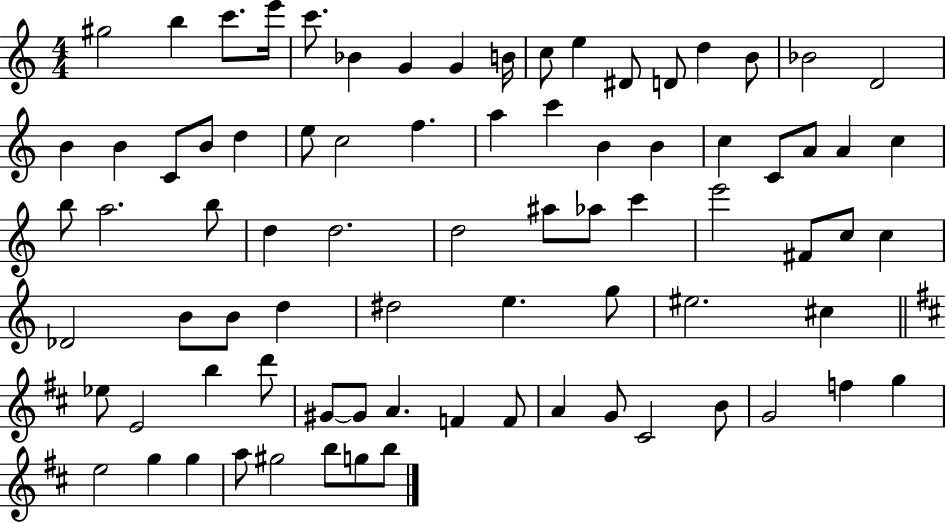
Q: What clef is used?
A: treble